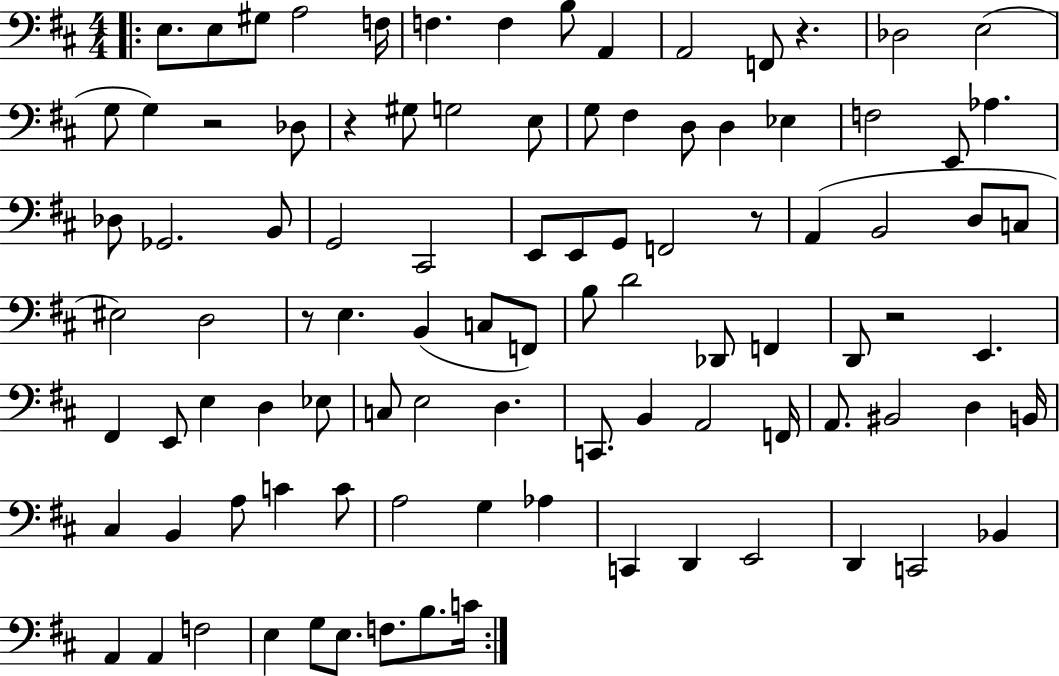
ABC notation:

X:1
T:
M:4/4
L:1/8
K:D clef=bass
|: E,3/2 E, ^G, A,4 =F,/2 | =F,3 =F,2 B, A,,2 | A,,4 =F,, z3 | _D,4 (E,4 |
G, G,2) z4 _D, | z2 ^G, =G,4 E, | G, F,2 D, D,2 _E,2 | =F,4 E,, _A,3 |
_D, _G,,6 B,, | G,,4 C,,4 | E,, E,, G,, =F,,4 z | (A,,2 B,,4 D, =C, |
^E,4) D,4 | z E,3 (B,,2 =C, =F,,) | B, D4 _D,, =F,,2 | D,, z4 E,,3 |
F,,2 E,, E,2 D,2 _E, | =C, E,4 D,3 | =C,,3/2 B,,2 A,,4 =F,,/2 | A,,3/2 ^B,,4 D,2 =B,,/2 |
C,2 B,,2 A, =C2 =C | A,4 G,2 _A,2 | =C,,2 D,,2 E,,4 | D,,2 =C,,4 _B,,2 |
A,,2 A,,2 =F,4 | E,2 G, E,3/2 =F,3/2 B,3/2 =C/2 :|